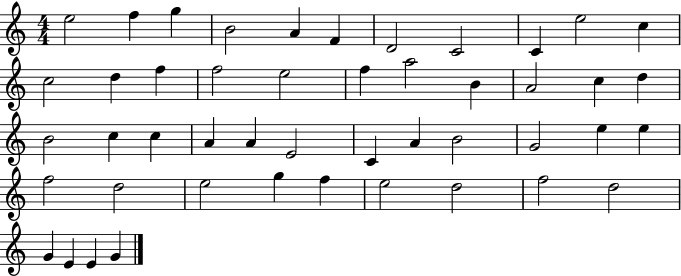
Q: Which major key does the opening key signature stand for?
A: C major